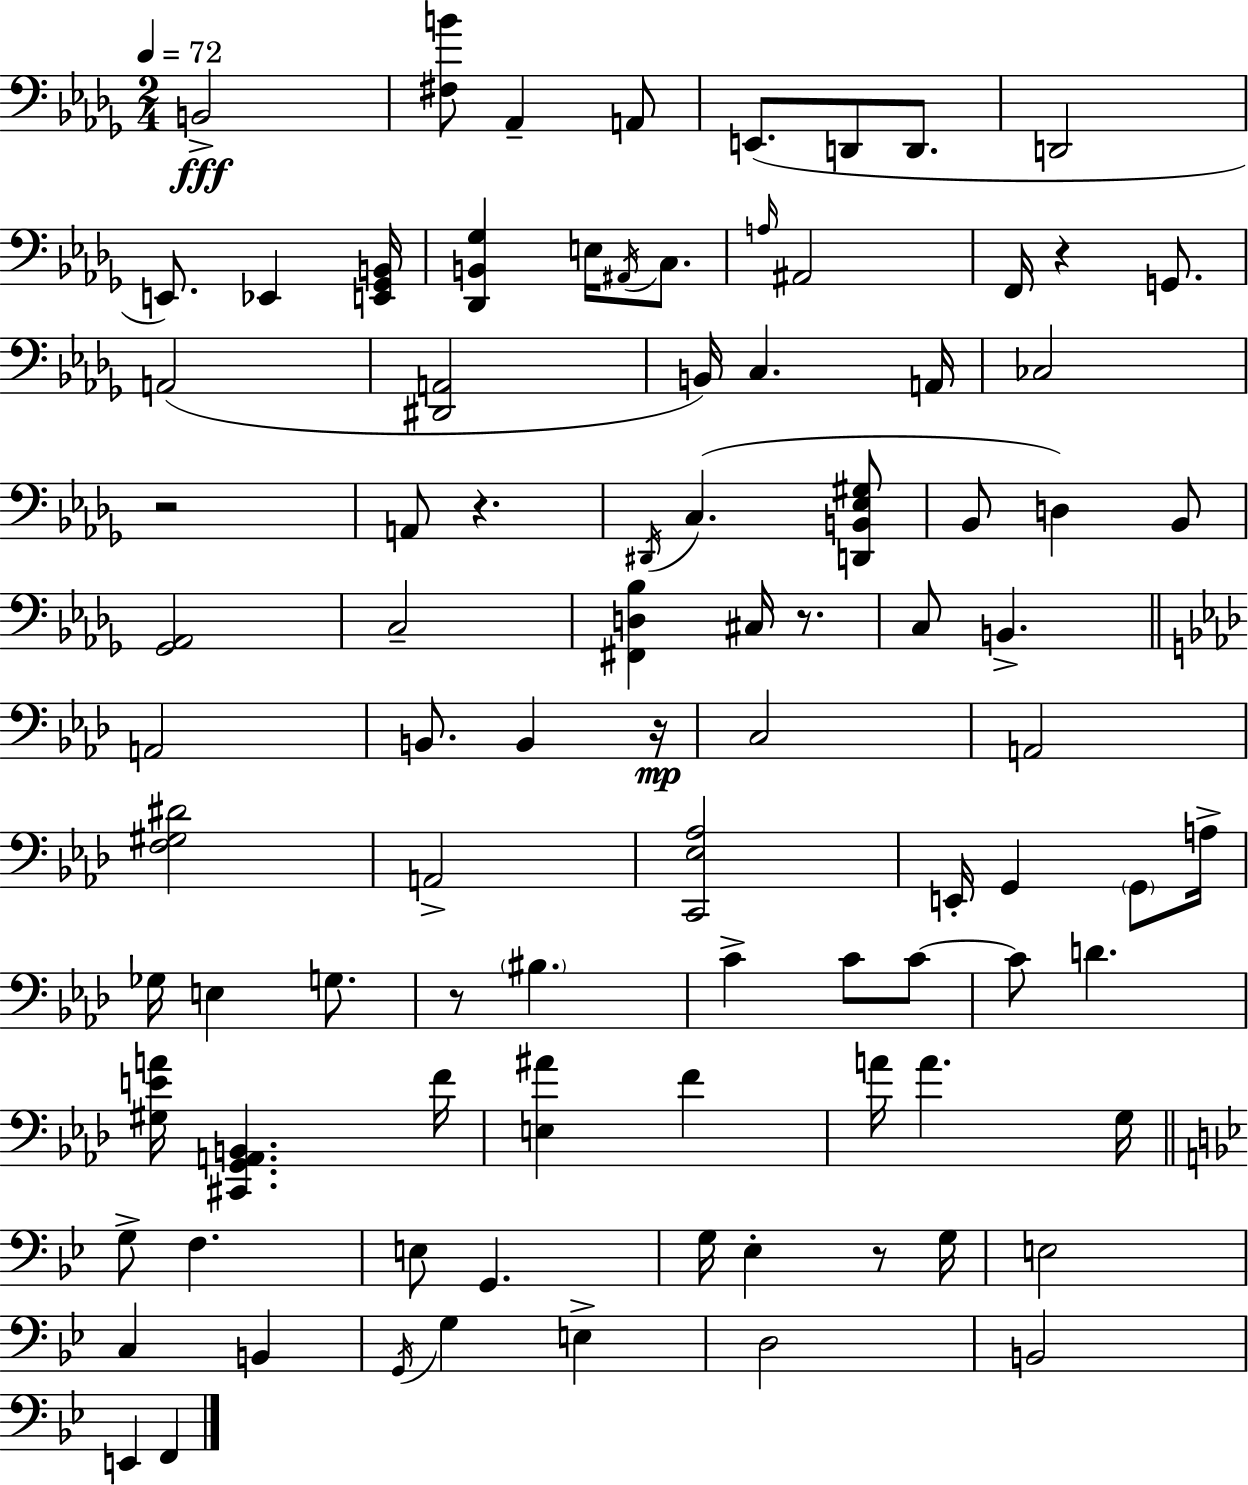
{
  \clef bass
  \numericTimeSignature
  \time 2/4
  \key bes \minor
  \tempo 4 = 72
  b,2->\fff | <fis b'>8 aes,4-- a,8 | e,8.( d,8 d,8. | d,2 | \break e,8.) ees,4 <e, ges, b,>16 | <des, b, ges>4 e16 \acciaccatura { ais,16 } c8. | \grace { a16 } ais,2 | f,16 r4 g,8. | \break a,2( | <dis, a,>2 | b,16) c4. a,16 | ces2 | \break r2 | a,8 r4. | \acciaccatura { dis,16 } c4.( <d, b, ees gis>8 | bes,8 d4) bes,8 | \break <ges, aes,>2 | c2-- | <fis, d bes>4 cis16 r8. | c8 b,4.-> | \break \bar "||" \break \key aes \major a,2 | b,8. b,4 r16\mp | c2 | a,2 | \break <f gis dis'>2 | a,2-> | <c, ees aes>2 | e,16-. g,4 \parenthesize g,8 a16-> | \break ges16 e4 g8. | r8 \parenthesize bis4. | c'4-> c'8 c'8~ | c'8 d'4. | \break <gis e' a'>16 <cis, g, a, b,>4. f'16 | <e ais'>4 f'4 | a'16 a'4. g16 | \bar "||" \break \key g \minor g8-> f4. | e8 g,4. | g16 ees4-. r8 g16 | e2 | \break c4 b,4 | \acciaccatura { g,16 } g4 e4-> | d2 | b,2 | \break e,4 f,4 | \bar "|."
}